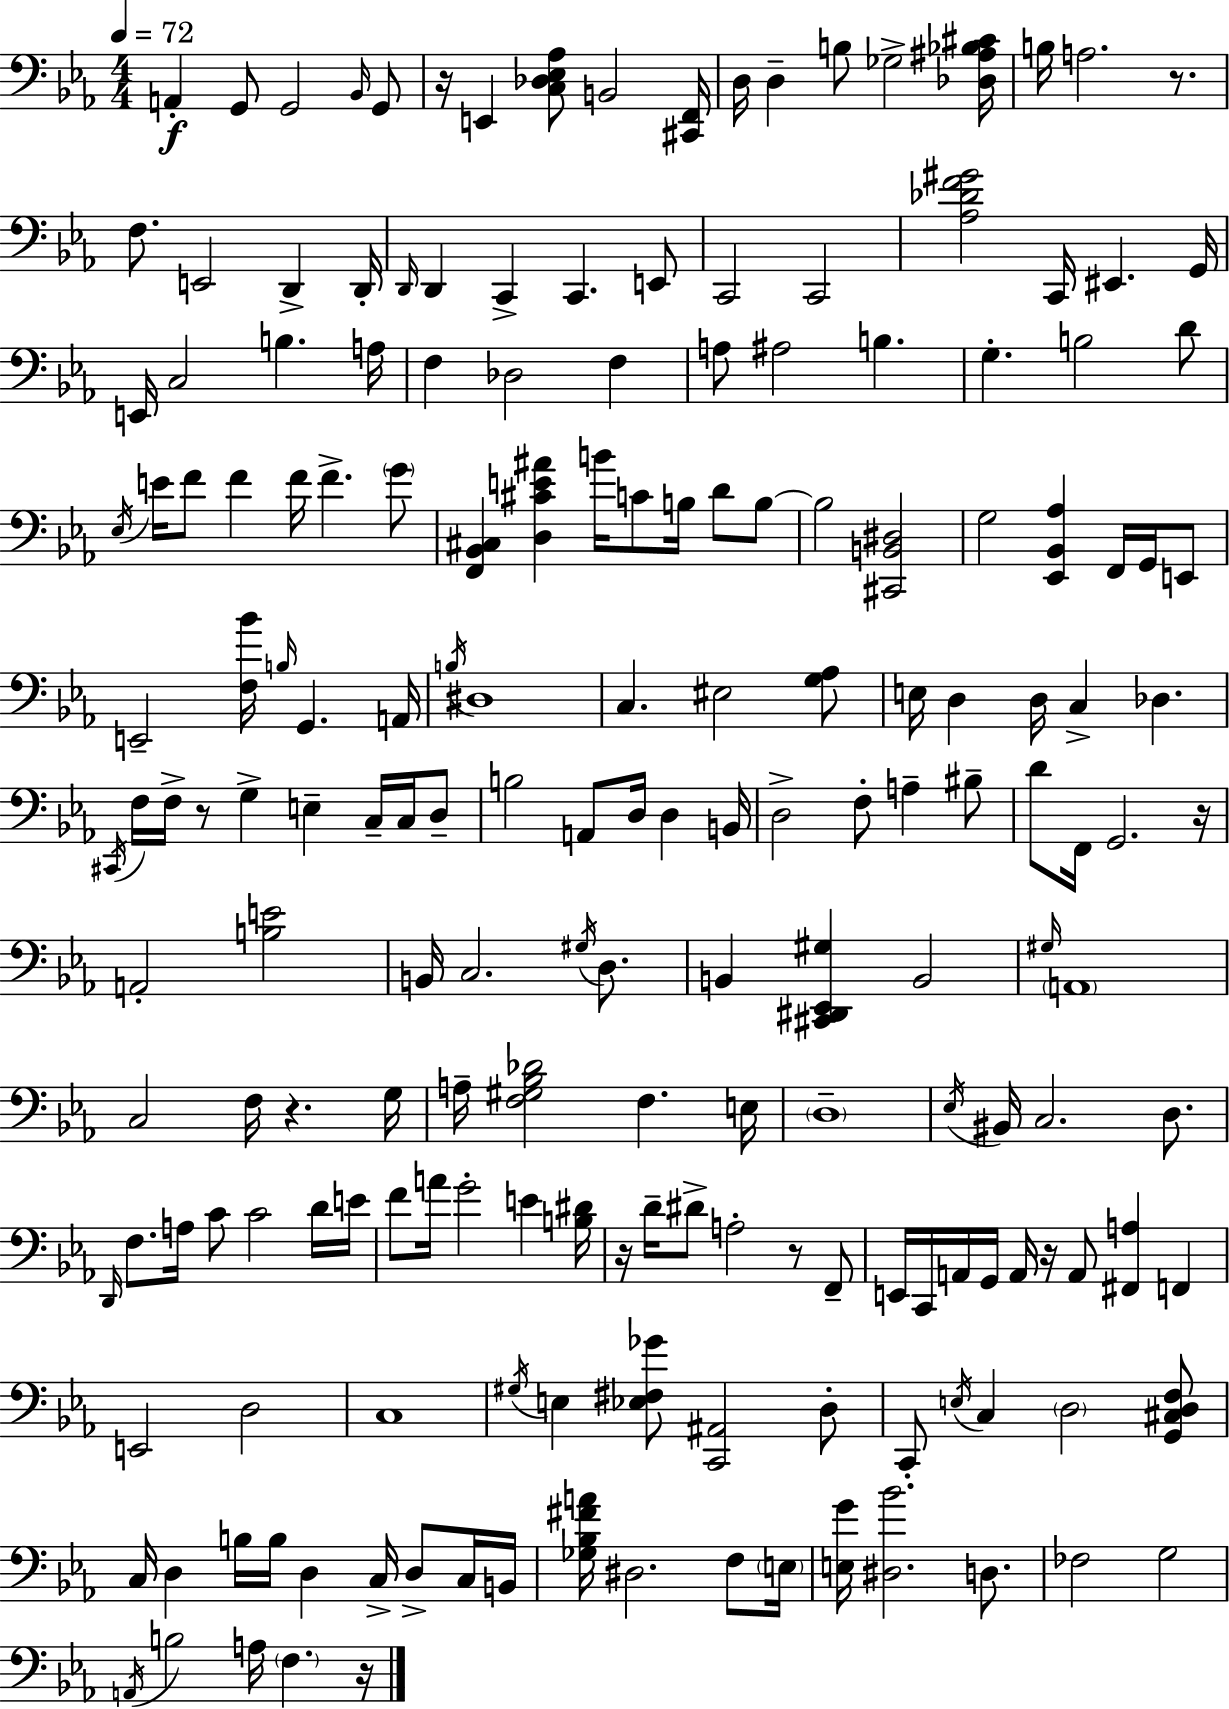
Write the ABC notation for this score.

X:1
T:
M:4/4
L:1/8
Q:1/4=72
K:Eb clef=bass
!f!.=A,,2 G,, G,,4 {B,,/2} G,, | z/2 =E,,2 [C,_D,_E,A,] =B,,4 [^C,,F,,]/2 | D,/2 !tenuto!D,2 =B, !accent!_G,4 [_D,^A,_B,^C]/2 | =B,/2 =A,6 z3/2 |
F,3/2 =E,,4 !accent!D,,2 .D,,/2 | {D,,/2} D,,2 !accent!C,,2 C,,3 =E,, | C,,4 C,,4 | [A,_DF^G]4 C,,/2 ^E,,3 =G,,/2 |
=E,,/2 C,4 =B,3 =A,/2 | F,2 _D,4 F,2 | =A, ^A,4 =B,3 | .G,3 =B,4 D |
{/E,/2} =E/2 F F2 F/2 !accent!F3 G | [F,,B,,^C,]2 [D,^C=E^A]2 =B/2 =C =B,/2 D =B,- | =B,4 [^C,,=B,,^D,]4 | G,4 [E,,B,,A,]2 F,,/2 G,,/2 =E,, |
!tenuto!=E,,4 [F,B]/2 {=B,/2} G,,3 =A,,/2 | {/=B,/2} ^D,8 | C,3 ^E,4 [G,A,] | =E,/2 D,2 D,/2 !accent!C,2 _D,3 |
{/^C,,/2} F,/2 !accent!F,/2 z !accent!G,2 !tenuto!=E,2 !tenuto!=C,/2 =C,/2 !tenuto!D, | =B,4 =A,, D,/2 D,2 =B,,/2 | !accent!D,4 .F, !tenuto!=A,2 !tenuto!^B, | D F,,/2 G,,6 z/2 |
.=A,,4 [=B,=E]4 | =B,,/2 C,6 {/^G,/2} D,3/2 | =B,,2 [^C,,^D,,E,,^G,]2 =B,,4 | {^G,/2} =A,,8 |
C,4 F,/2 z3 G,/2 | !tenuto!=A,/2 [F,^G,B,_D]4 F,3 =E,/2 | !tenuto!D,8 | {/E,/2} ^B,,/2 C,6 D,3/2 |
{D,,/2} F,3/2 =A,/2 C C4 D/2 =E/2 | F =A/2 .G4 =E2 [=B,^D]/2 | z/2 !tenuto!D/2 !accent!^D .=A,4 z !tenuto!F,, | =E,,/2 C,,/2 =A,,/2 G,,/2 =A,,/2 z/2 =A,, [^F,,=A,]2 =F,,2 |
=E,,4 D,4 | C,8 | {/^G,/2} =E,2 [_E,^F,_G] [C,,^A,,]4 .D, | .C,, {/=E,/2} C,2 D,4 [G,,^C,D,F,] |
C,/2 D,2 =B,/2 =B,/2 D,2 !accent!C,/2 !accent!D, C,/2 =B,,/2 | [_G,B,^F=A]/2 ^D,6 =F, =E,/2 | [=E,G]/2 [^D,B]6 =D,3/2 | _F,4 G,4 |
{/=A,,/2} =B,4 =A,/2 F,3 z/2 |]